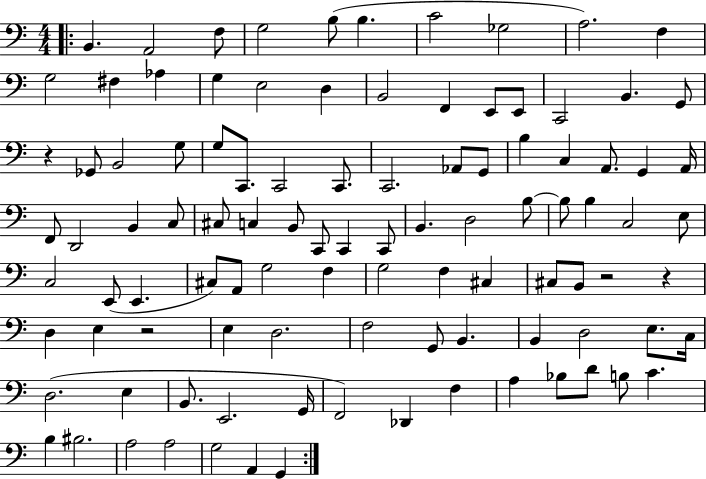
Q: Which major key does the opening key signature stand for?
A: C major